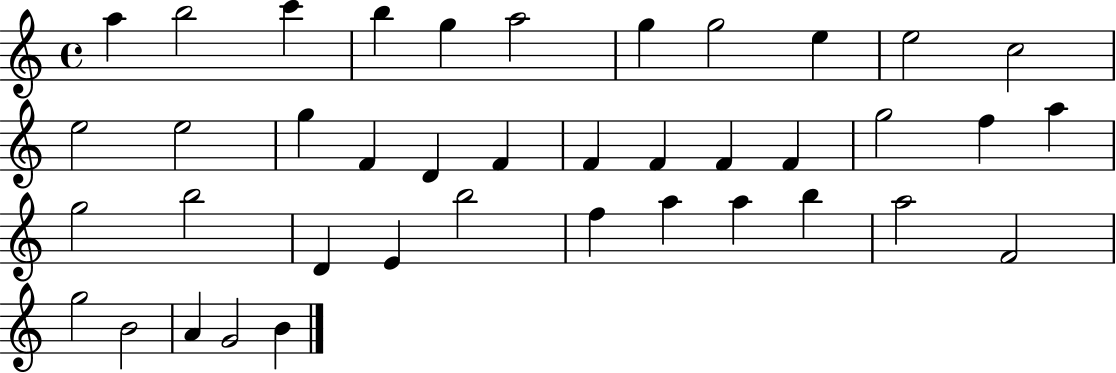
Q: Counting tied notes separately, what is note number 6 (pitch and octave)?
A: A5